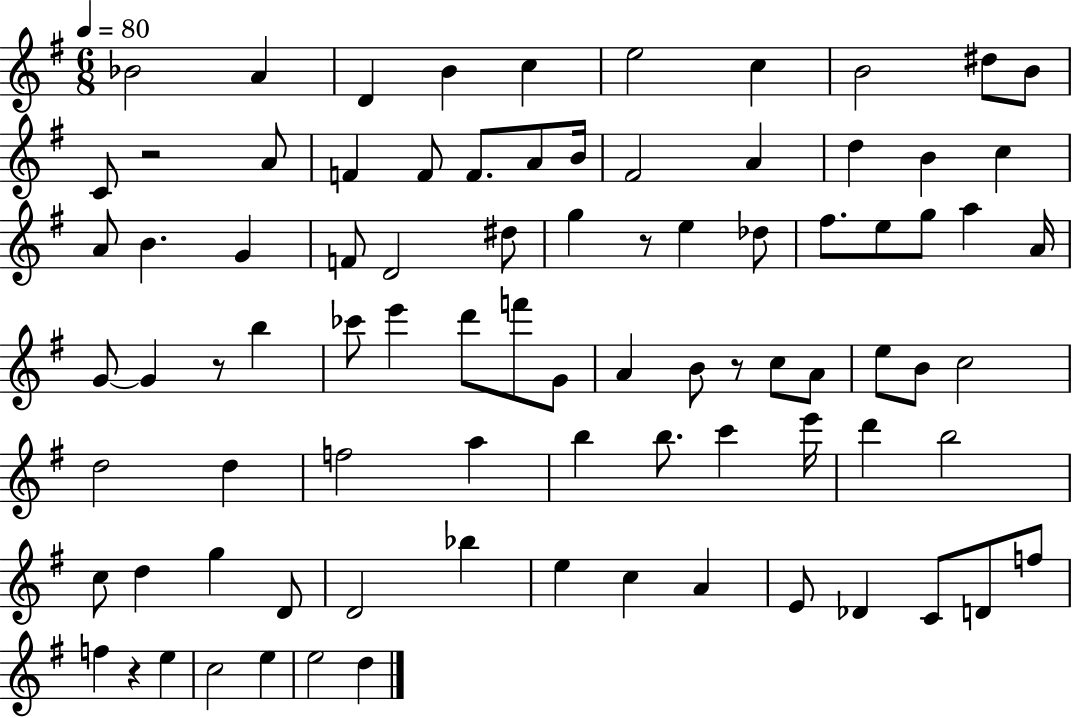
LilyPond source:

{
  \clef treble
  \numericTimeSignature
  \time 6/8
  \key g \major
  \tempo 4 = 80
  bes'2 a'4 | d'4 b'4 c''4 | e''2 c''4 | b'2 dis''8 b'8 | \break c'8 r2 a'8 | f'4 f'8 f'8. a'8 b'16 | fis'2 a'4 | d''4 b'4 c''4 | \break a'8 b'4. g'4 | f'8 d'2 dis''8 | g''4 r8 e''4 des''8 | fis''8. e''8 g''8 a''4 a'16 | \break g'8~ g'4 r8 b''4 | ces'''8 e'''4 d'''8 f'''8 g'8 | a'4 b'8 r8 c''8 a'8 | e''8 b'8 c''2 | \break d''2 d''4 | f''2 a''4 | b''4 b''8. c'''4 e'''16 | d'''4 b''2 | \break c''8 d''4 g''4 d'8 | d'2 bes''4 | e''4 c''4 a'4 | e'8 des'4 c'8 d'8 f''8 | \break f''4 r4 e''4 | c''2 e''4 | e''2 d''4 | \bar "|."
}